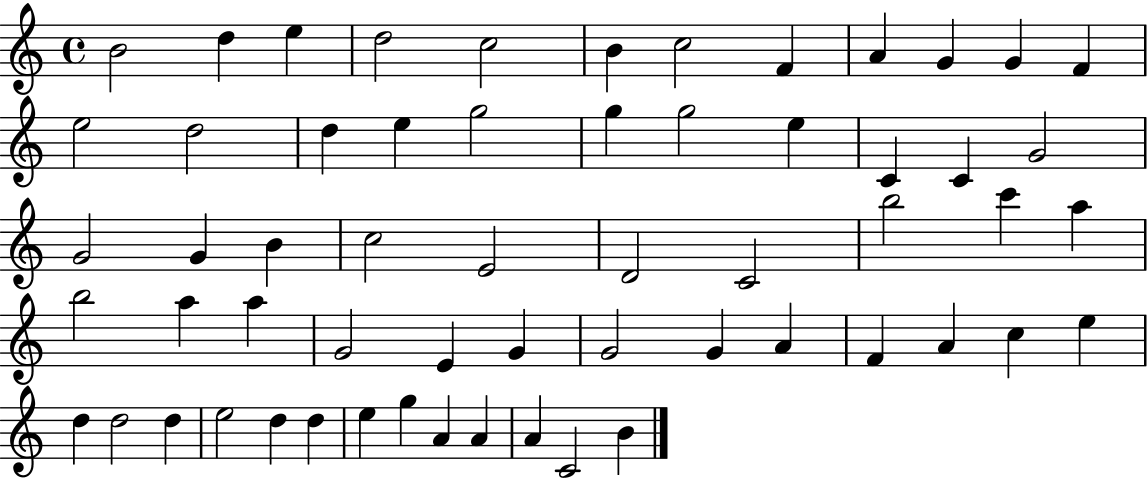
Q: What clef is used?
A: treble